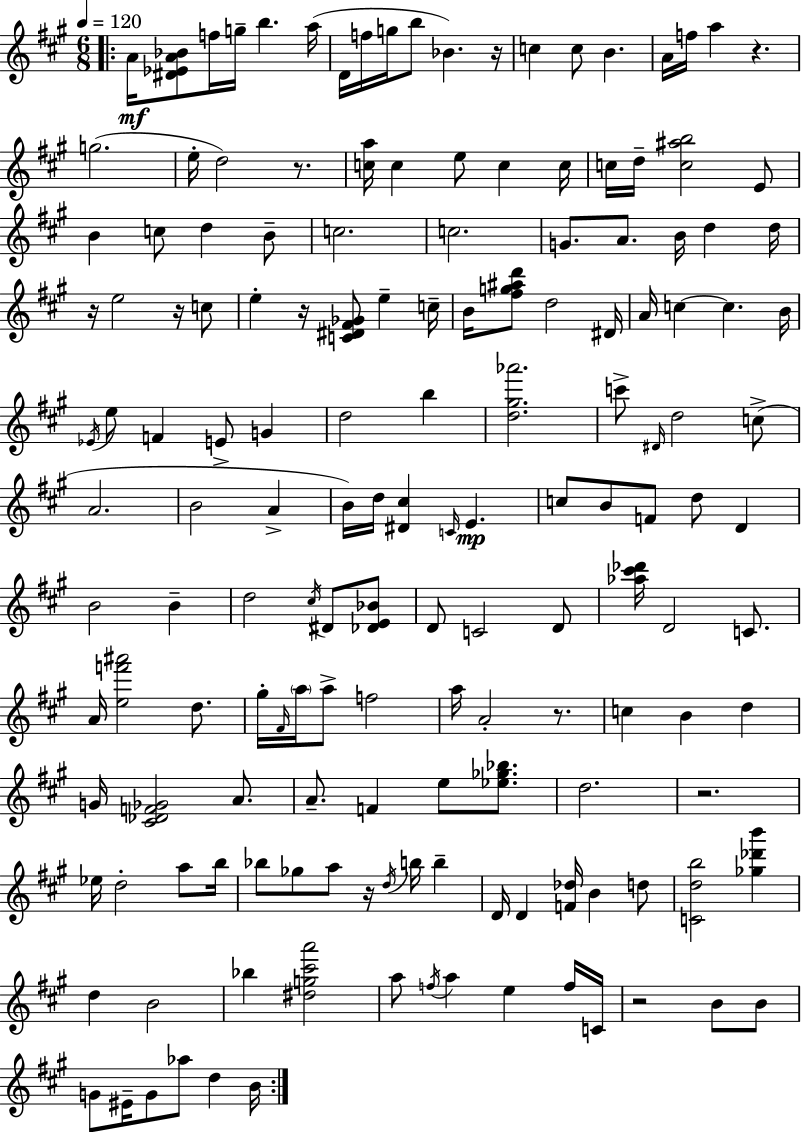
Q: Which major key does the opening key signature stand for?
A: A major